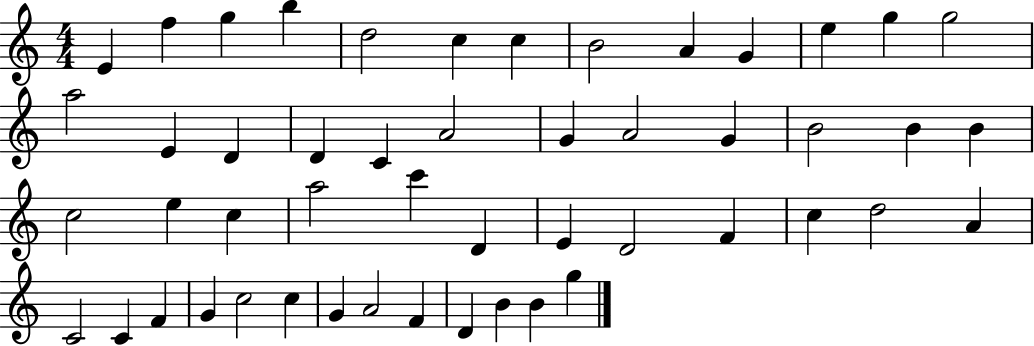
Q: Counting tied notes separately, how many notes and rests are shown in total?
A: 50